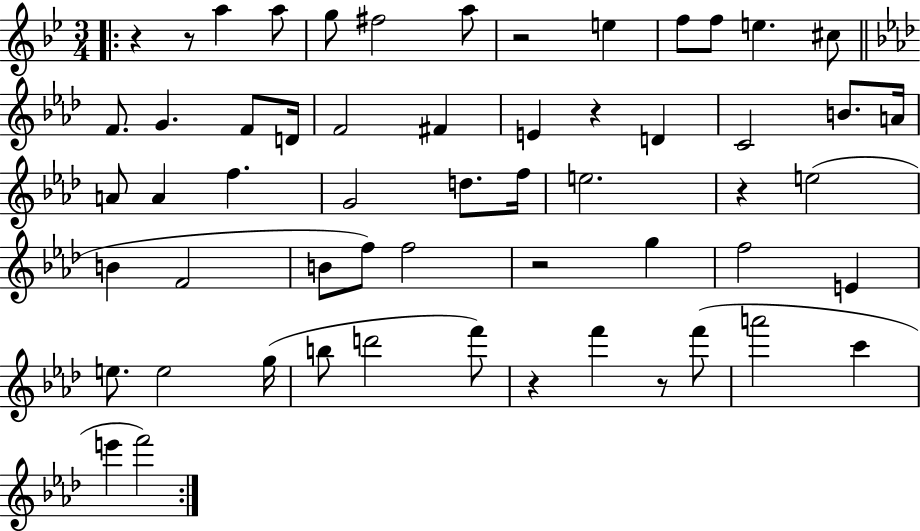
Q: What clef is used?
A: treble